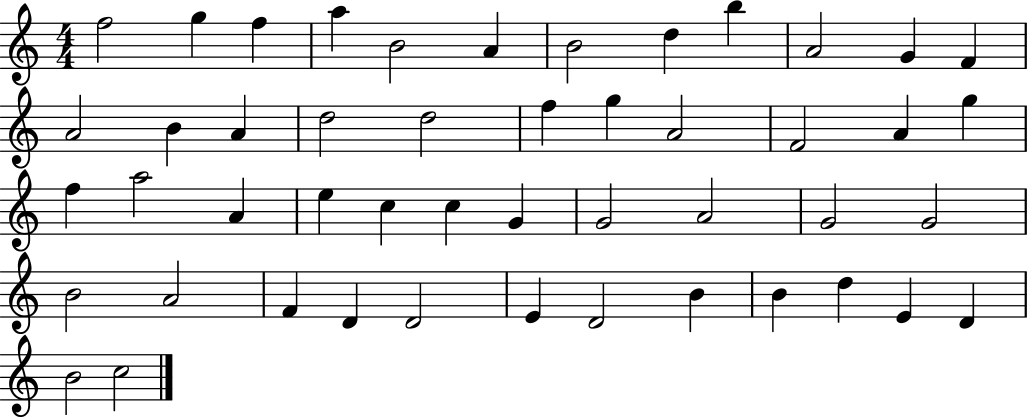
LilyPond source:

{
  \clef treble
  \numericTimeSignature
  \time 4/4
  \key c \major
  f''2 g''4 f''4 | a''4 b'2 a'4 | b'2 d''4 b''4 | a'2 g'4 f'4 | \break a'2 b'4 a'4 | d''2 d''2 | f''4 g''4 a'2 | f'2 a'4 g''4 | \break f''4 a''2 a'4 | e''4 c''4 c''4 g'4 | g'2 a'2 | g'2 g'2 | \break b'2 a'2 | f'4 d'4 d'2 | e'4 d'2 b'4 | b'4 d''4 e'4 d'4 | \break b'2 c''2 | \bar "|."
}